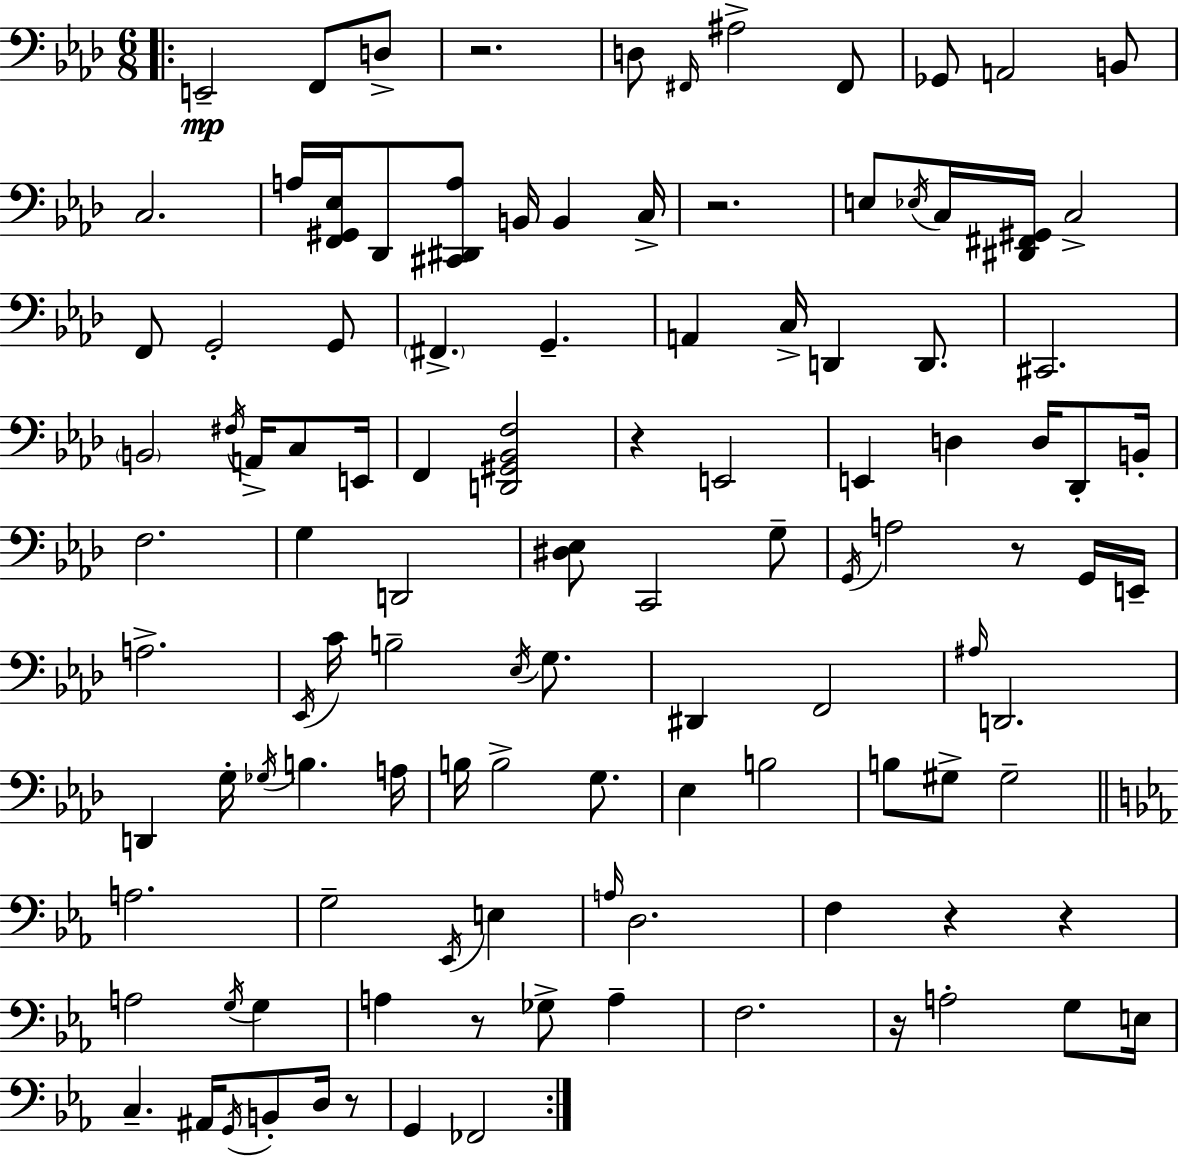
E2/h F2/e D3/e R/h. D3/e {F#2/s} A#3/h F#2/e Gb2/e A2/h B2/e C3/h. A3/s [F2,G#2,Eb3]/s Db2/e [C#2,D#2,A3]/e B2/s B2/q C3/s R/h. E3/e {Eb3/s} C3/s [D#2,F#2,G#2]/s C3/h F2/e G2/h G2/e F#2/q. G2/q. A2/q C3/s D2/q D2/e. C#2/h. B2/h {F#3/s} A2/s C3/e E2/s F2/q [D2,G#2,Bb2,F3]/h R/q E2/h E2/q D3/q D3/s Db2/e B2/s F3/h. G3/q D2/h [D#3,Eb3]/e C2/h G3/e {G2/s} A3/h R/e G2/s E2/s A3/h. {Eb2/s} C4/s B3/h {Eb3/s} G3/e. D#2/q F2/h {A#3/s} D2/h. D2/q G3/s {Gb3/s} B3/q. A3/s B3/s B3/h G3/e. Eb3/q B3/h B3/e G#3/e G#3/h A3/h. G3/h {Eb2/s} E3/q {A3/s} D3/h. F3/q R/q R/q A3/h {G3/s} G3/q A3/q R/e Gb3/e A3/q F3/h. R/s A3/h G3/e E3/s C3/q. A#2/s {G2/s} B2/e D3/s R/e G2/q Fb2/h